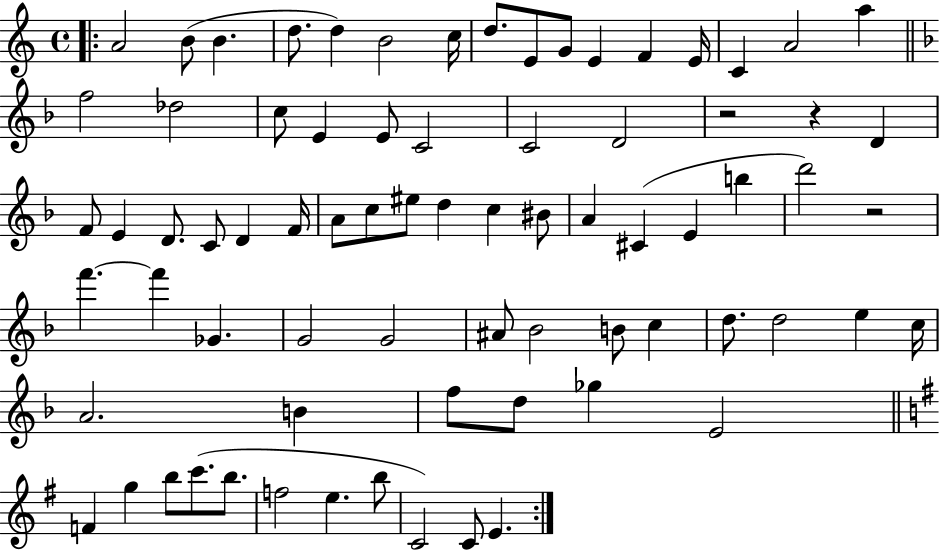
X:1
T:
M:C
L:1/8
K:C
|: A4 (B B3 | d3/2 d2) B4 c/2 | d3/2 E G E2 F2 E/2 | C2 A4 a2 ||
K:F
f4 _d4 | c E2 E C4 | C4 D4 | z4 z2 D2 |
F E2 D3/2 C D2 F/2 | A c ^e d2 c2 ^B | A2 (^C2 E2 =b2 | d'4) z4 |
f'3- f'2 _G3 | G4 G4 | ^A B4 =B c2 | d3/2 d4 e2 c/2 |
A6 =B2 | f d _g2 E4 ||
K:Em
=F2 g2 b (c'3/2 b3/2 | =f4 e3 b | C4) C E3 :|